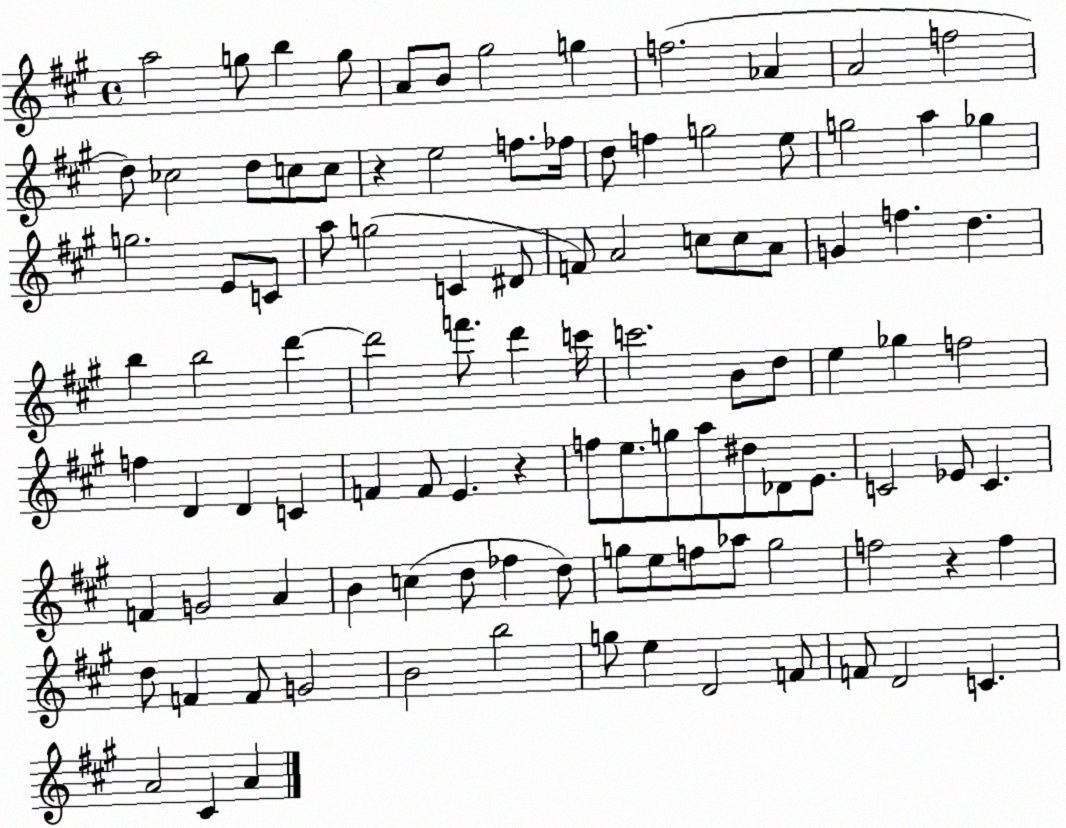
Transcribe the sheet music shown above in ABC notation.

X:1
T:
M:C
L:1/8
K:A
a4 =g b2 =g | A B g4 =g2 | (=f6 _A2 | A4 =f4 |
d) _c4 d =c =c | z2 e4 =f3/2 _f/2 | d =f2 =g4 e | =g4 a2 _g2 |
=g6 E =C | a (=g4 =C2 ^D | =F) A4 =c =c A | =G2 =f3 d3 |
b2 b4 d'2- | d'4 =f'3/2 d'2 =c'/2 | =c'6 B d | e2 _g2 =f4 |
=f2 D2 D2 =C2 | =F2 =F E3 z2 | =f e3/2 =g a ^d _D E3/2 | =C4 _E =C3 |
=F2 =G4 A2 | B2 (=c2 d _f2 d) | =g e =f _a =g4 | =f4 z2 =f2 |
d =F2 =F =G4 | B4 b4 | =g e2 D4 =F | =F D4 =C3 |
A4 C2 A2 |]